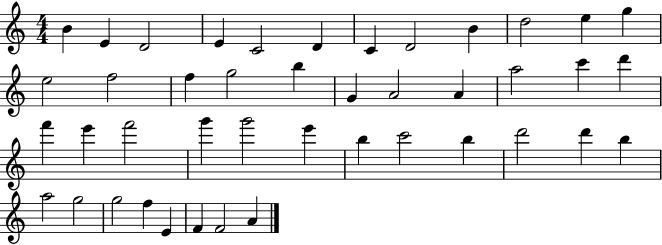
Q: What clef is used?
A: treble